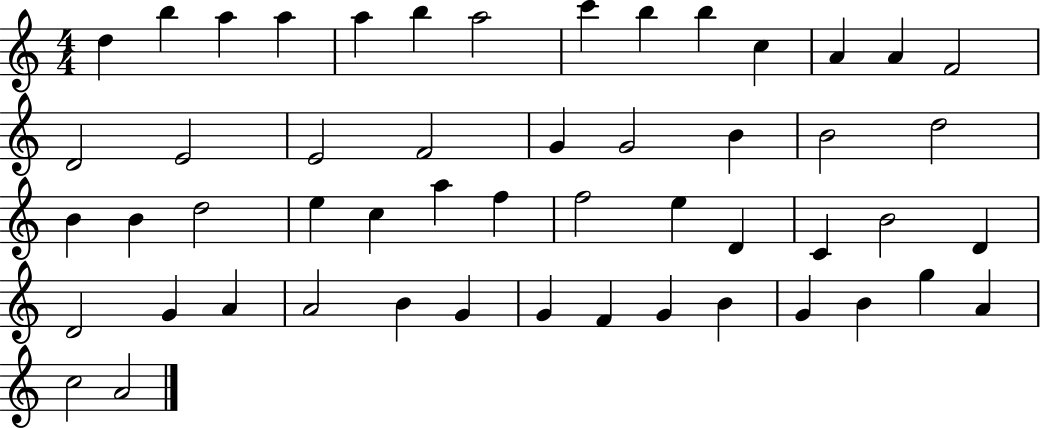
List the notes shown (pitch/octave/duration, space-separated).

D5/q B5/q A5/q A5/q A5/q B5/q A5/h C6/q B5/q B5/q C5/q A4/q A4/q F4/h D4/h E4/h E4/h F4/h G4/q G4/h B4/q B4/h D5/h B4/q B4/q D5/h E5/q C5/q A5/q F5/q F5/h E5/q D4/q C4/q B4/h D4/q D4/h G4/q A4/q A4/h B4/q G4/q G4/q F4/q G4/q B4/q G4/q B4/q G5/q A4/q C5/h A4/h